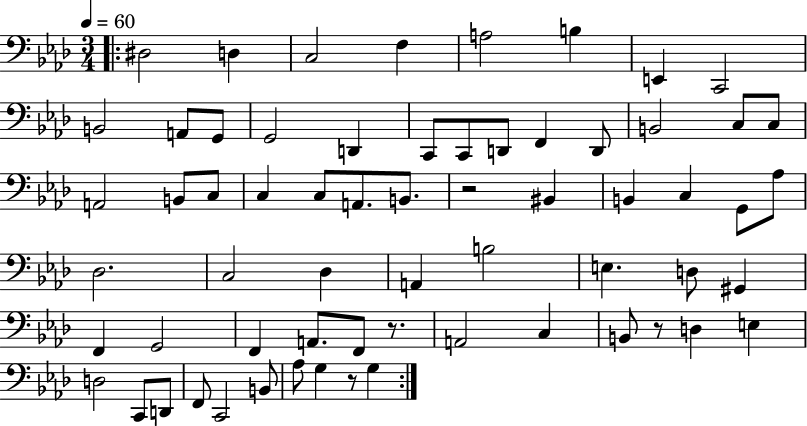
X:1
T:
M:3/4
L:1/8
Q:1/4=60
K:Ab clef=bass
|: ^D,4 =D,2 | C,4 F,2 | =A,4 =B,2 | =E,,2 C,,4 |
=B,,4 =A,, G,, | G,,4 =D,,2 | C,, C,, =D,, F,,2 =D,, | =B,,4 C, C, |
=A,,4 =B,, C, | C,2 C, =A,,3/2 =B,,3/2 | z4 ^B,,2 | =B,,2 C,2 G,, A, |
D,6 | C,4 D,2 | =A,,2 =B,4 | =E,3 =D, ^G,,2 |
F,,2 G,,4 | F,,2 =A,,3/2 F,, z3/2 | =A,,4 C,2 | =B,, z =D,2 =E,2 |
=D,4 C,, =D,, | F,, C,,4 =B,, | A, G,2 z G,2 :|